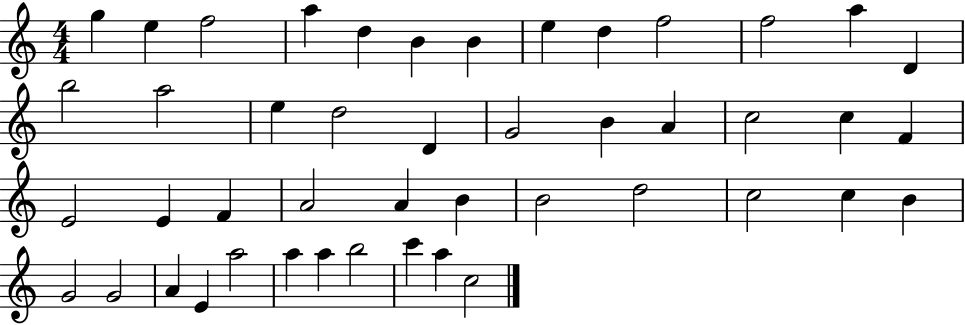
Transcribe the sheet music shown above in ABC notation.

X:1
T:
M:4/4
L:1/8
K:C
g2 e2 f4 | a2 d2 B2 B2 | e2 d2 f4 | f4 a2 D2 |
b4 a4 | e2 d4 D2 | G4 B2 A2 | c4 c2 F2 |
E4 E2 F2 | A4 A2 B2 | B4 d4 | c4 c2 B2 |
G4 G4 | A2 E2 a4 | a2 a2 b4 | c'2 a2 c4 |]